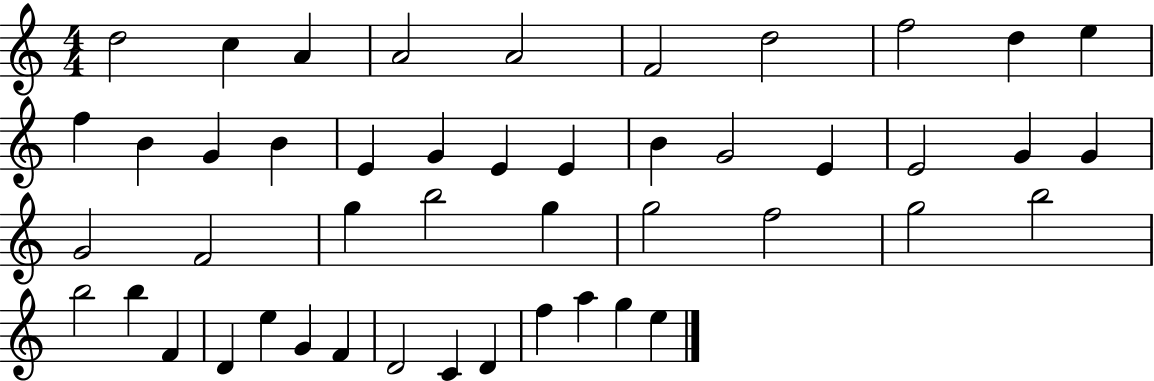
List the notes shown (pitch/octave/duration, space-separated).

D5/h C5/q A4/q A4/h A4/h F4/h D5/h F5/h D5/q E5/q F5/q B4/q G4/q B4/q E4/q G4/q E4/q E4/q B4/q G4/h E4/q E4/h G4/q G4/q G4/h F4/h G5/q B5/h G5/q G5/h F5/h G5/h B5/h B5/h B5/q F4/q D4/q E5/q G4/q F4/q D4/h C4/q D4/q F5/q A5/q G5/q E5/q